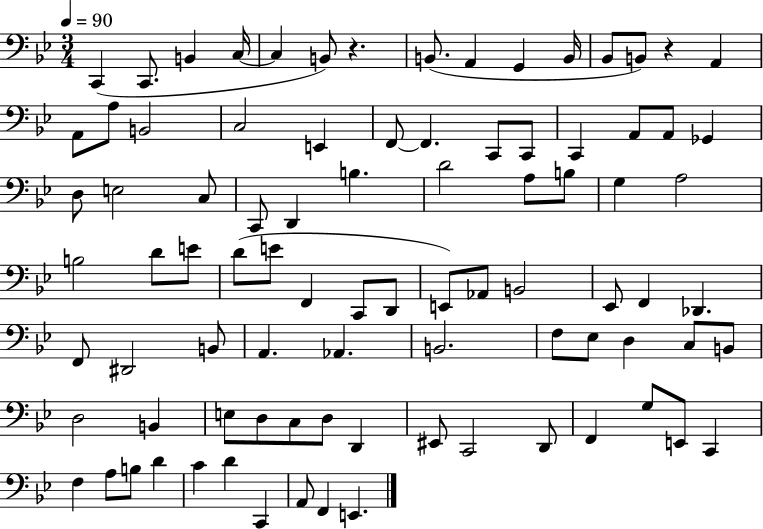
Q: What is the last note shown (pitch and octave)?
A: E2